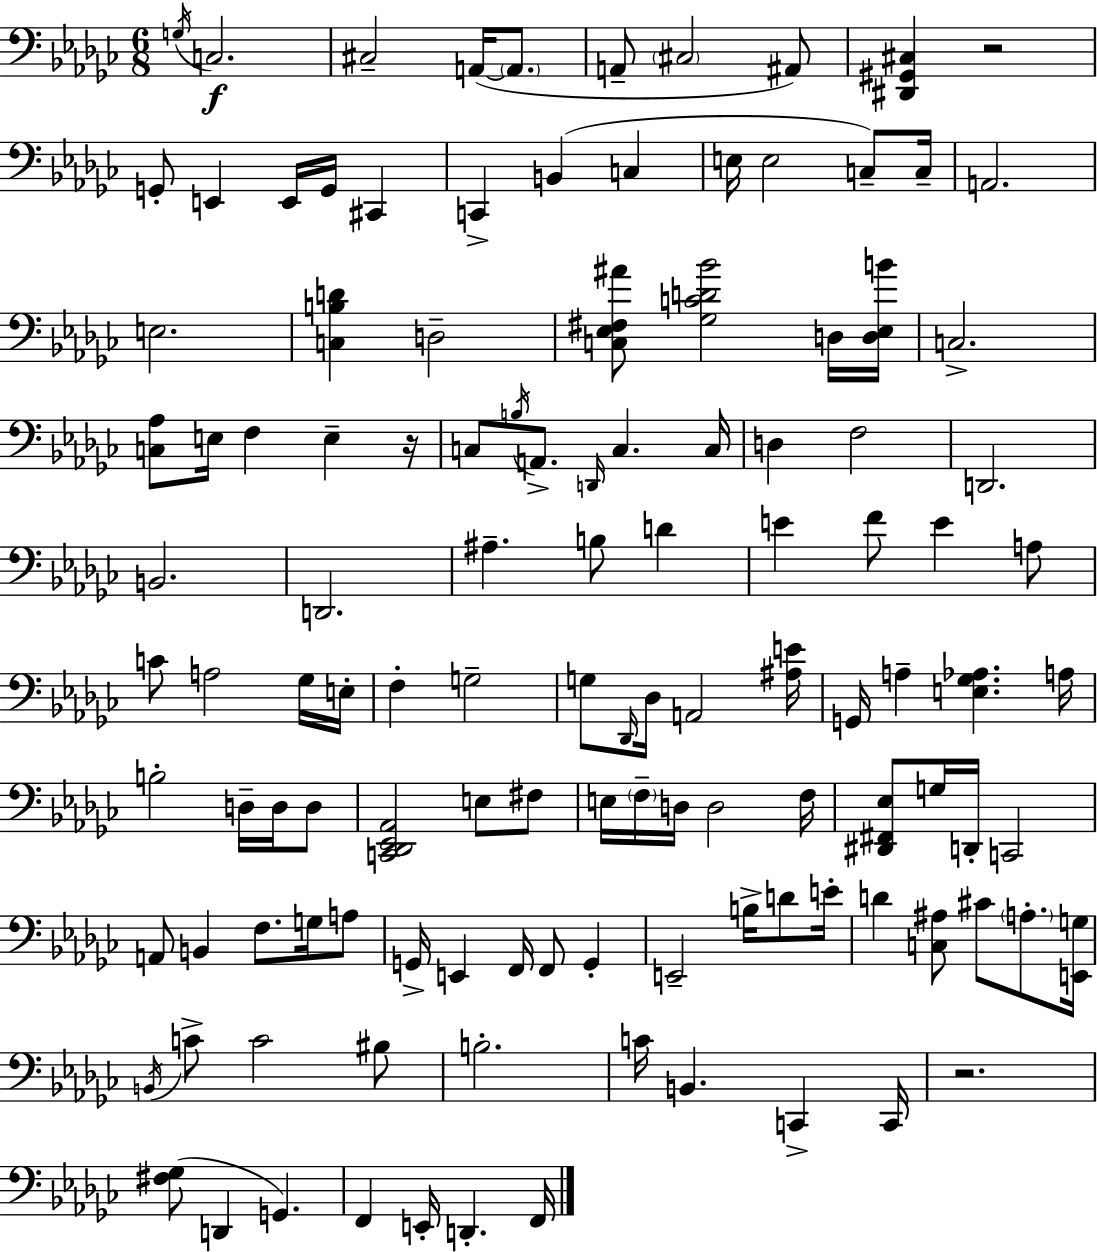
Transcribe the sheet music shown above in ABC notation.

X:1
T:
M:6/8
L:1/8
K:Ebm clef=bass
{/=G,/2} !f!=C,6 | !tenuto!^C,4 (=A,,/2- =A,,3/2 | !tenuto!=A,, ^C,4 ^A,,) | [^D,,^G,,^C,]2 z4 |
.=G,, =E,,2 =E,,/2 =G,,/2 ^C,,2 | !accent!=C,,2 (=B,,2 =C,2 | =E,/2 =E,4 !tenuto!=C,) !tenuto!=C,/2 | =A,,6 |
=E,6 | [=C,=B,=D]2 !tenuto!=D,4 | [=C,E,^F,^A] [G,=C=DB]4 =D,/2 [=D,E,=B]/2 | !accent!=C,6 |
[=C,A,] =E,/2 F,2 !tenuto!=E,2 z/2 | =C, {/=B,/2} !accent!=A,,3/2 {=D,,/2} =C,3 =C,/2 | =D,2 F,4 | =D,,6 |
=B,,6 | =D,,6 | !tenuto!^A,3 =B, =D2 | =E2 F =E2 =A, |
=C =A,4 G,/2 .=E,/2 | .F,2 !tenuto!=G,4 | =G, {D,,/2} D,/2 =A,,4 [^A,=E]/2 | =G,,/2 !tenuto!=A,2 [=E,_G,_A,]3 =A,/2 |
.=B,4 !tenuto!=D,/2 =D,/2 =D, | [=C,,D,,E,,A,,]4 =E, ^F, | =E,/2 !tenuto!F,/2 =D,/2 =D,4 F,/2 | [^D,,^F,,E,] =G,/2 .=D,,/2 =C,,4 |
=A,, =B,,2 F,3/2 =G,/2 =A, | !accent!=G,,/2 =E,,2 F,,/2 F,, .=G,,2 | !tenuto!=E,,4 !accent!=B,/2 =D .=E/2 | =D2 [=C,^A,] ^C .=A,3/2 [=E,,=G,]/2 |
{/=B,,/2} !accent!=C =C4 ^B, | .=B,6 | =C/2 =B,,3 !accent!=C,,2 =C,,/2 | z6 |
([^F,G,] =D,,2 =G,,3) | F,,2 .=E,,/2 .=D,,3 F,,/2 |]